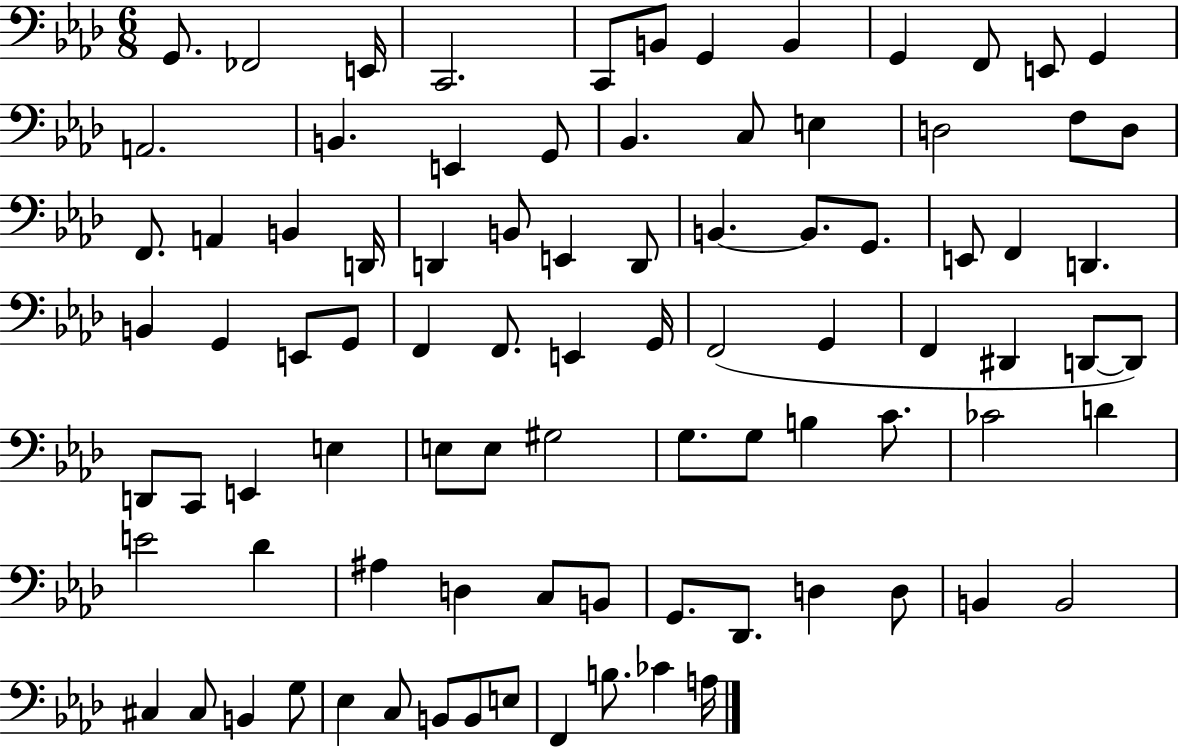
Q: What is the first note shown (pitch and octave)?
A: G2